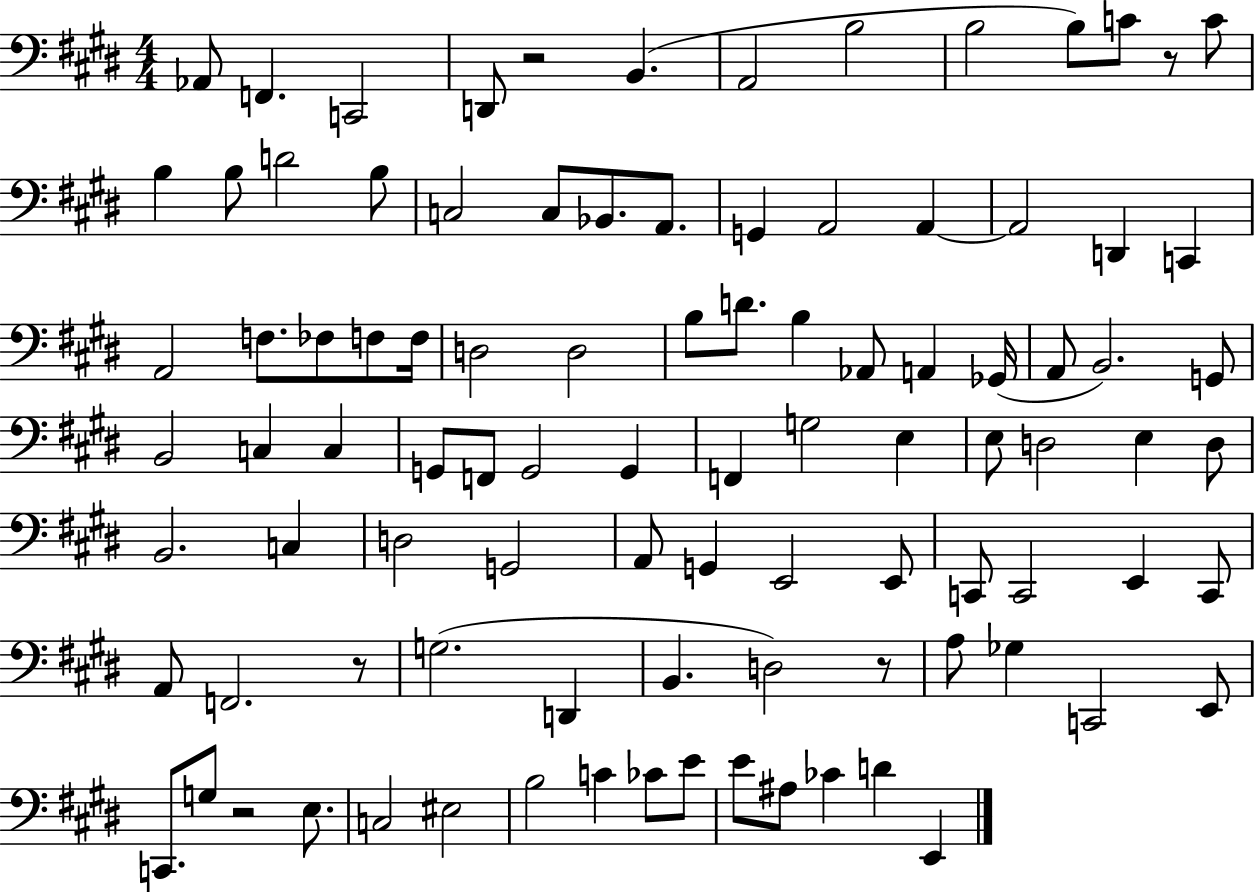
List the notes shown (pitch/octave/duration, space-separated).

Ab2/e F2/q. C2/h D2/e R/h B2/q. A2/h B3/h B3/h B3/e C4/e R/e C4/e B3/q B3/e D4/h B3/e C3/h C3/e Bb2/e. A2/e. G2/q A2/h A2/q A2/h D2/q C2/q A2/h F3/e. Fb3/e F3/e F3/s D3/h D3/h B3/e D4/e. B3/q Ab2/e A2/q Gb2/s A2/e B2/h. G2/e B2/h C3/q C3/q G2/e F2/e G2/h G2/q F2/q G3/h E3/q E3/e D3/h E3/q D3/e B2/h. C3/q D3/h G2/h A2/e G2/q E2/h E2/e C2/e C2/h E2/q C2/e A2/e F2/h. R/e G3/h. D2/q B2/q. D3/h R/e A3/e Gb3/q C2/h E2/e C2/e. G3/e R/h E3/e. C3/h E#3/h B3/h C4/q Cb4/e E4/e E4/e A#3/e Cb4/q D4/q E2/q